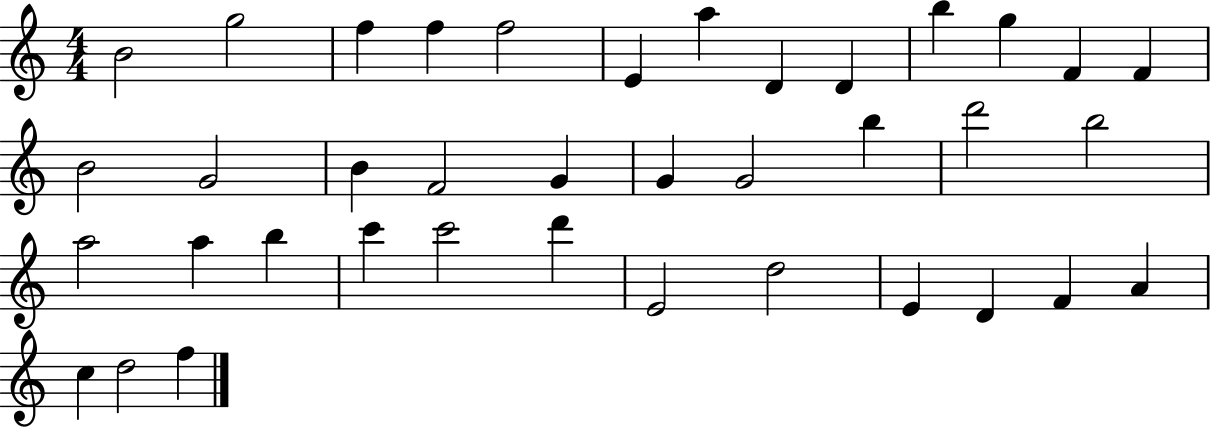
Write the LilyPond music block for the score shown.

{
  \clef treble
  \numericTimeSignature
  \time 4/4
  \key c \major
  b'2 g''2 | f''4 f''4 f''2 | e'4 a''4 d'4 d'4 | b''4 g''4 f'4 f'4 | \break b'2 g'2 | b'4 f'2 g'4 | g'4 g'2 b''4 | d'''2 b''2 | \break a''2 a''4 b''4 | c'''4 c'''2 d'''4 | e'2 d''2 | e'4 d'4 f'4 a'4 | \break c''4 d''2 f''4 | \bar "|."
}